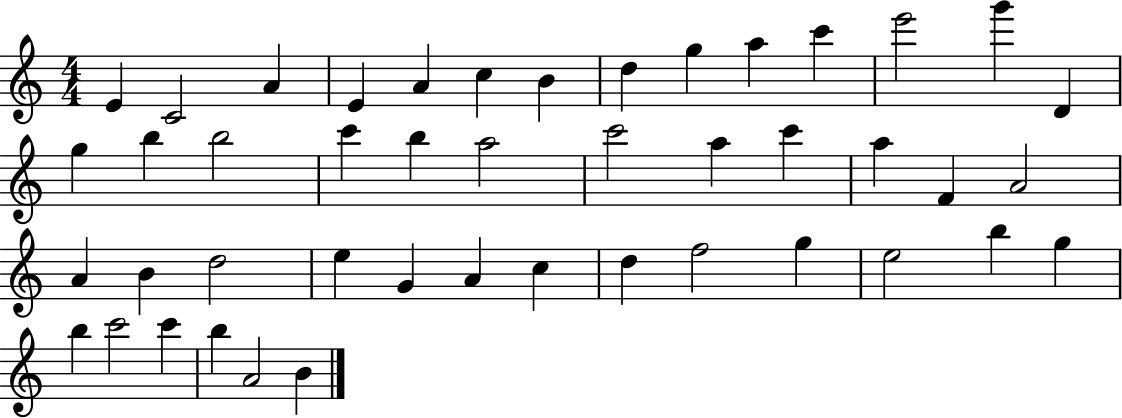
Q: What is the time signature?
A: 4/4